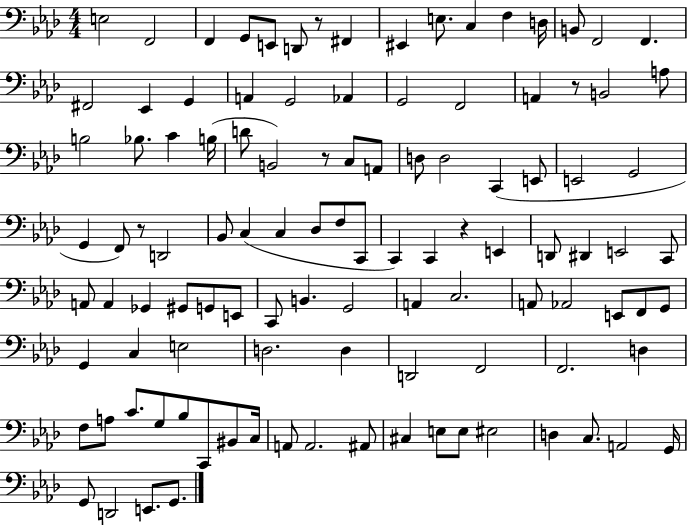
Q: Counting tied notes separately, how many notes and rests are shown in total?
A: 109